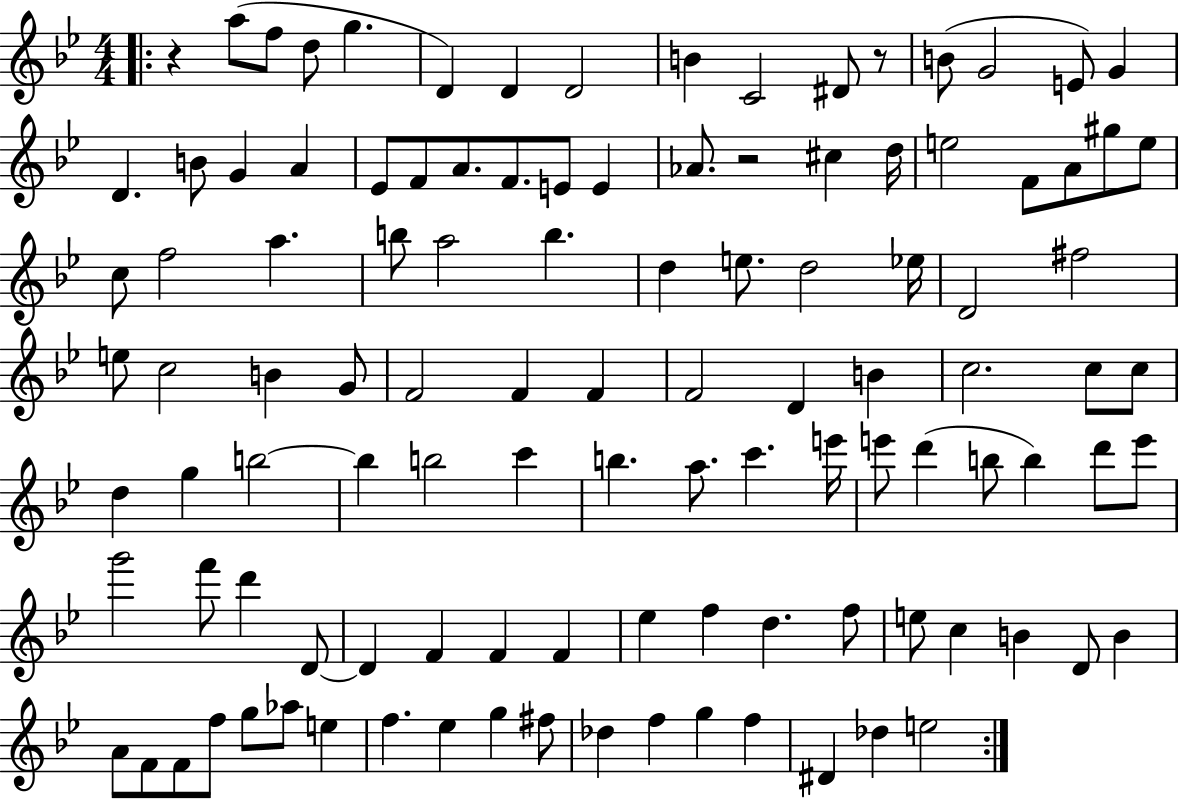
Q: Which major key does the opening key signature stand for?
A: Bb major